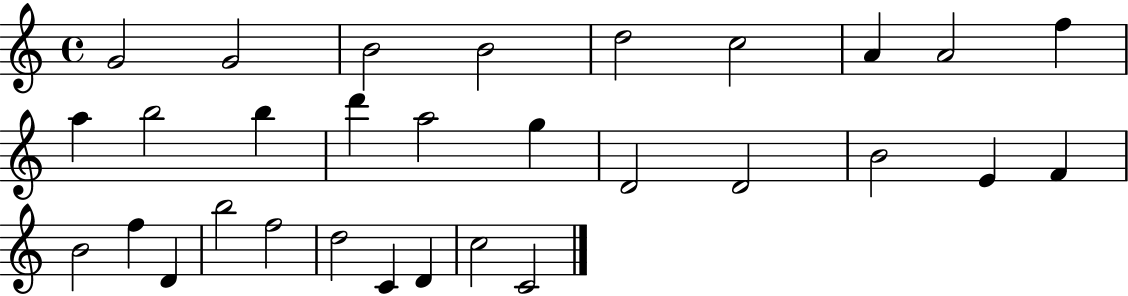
{
  \clef treble
  \time 4/4
  \defaultTimeSignature
  \key c \major
  g'2 g'2 | b'2 b'2 | d''2 c''2 | a'4 a'2 f''4 | \break a''4 b''2 b''4 | d'''4 a''2 g''4 | d'2 d'2 | b'2 e'4 f'4 | \break b'2 f''4 d'4 | b''2 f''2 | d''2 c'4 d'4 | c''2 c'2 | \break \bar "|."
}